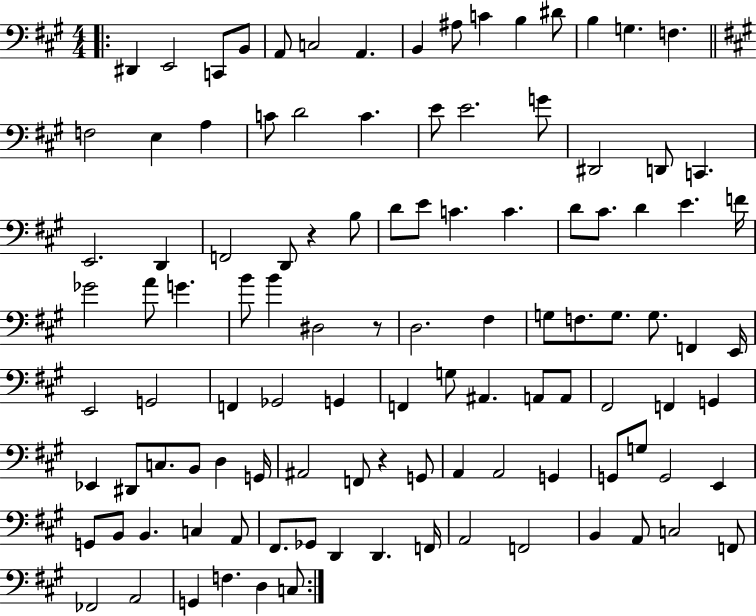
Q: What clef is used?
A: bass